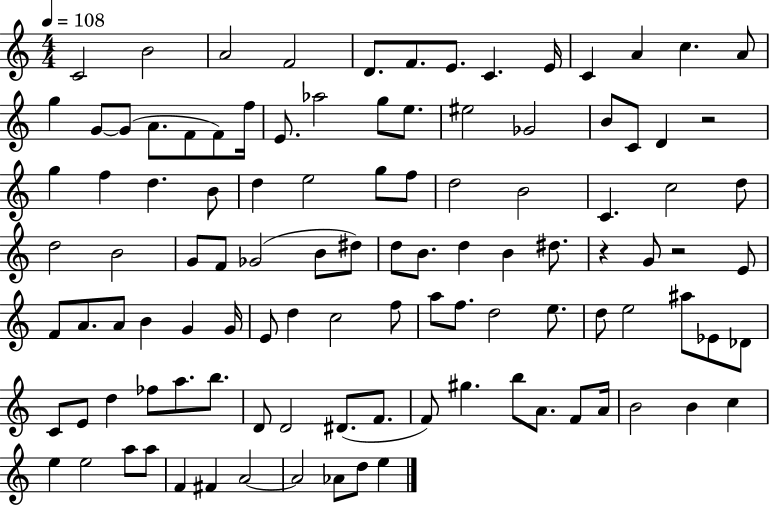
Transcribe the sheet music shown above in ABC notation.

X:1
T:
M:4/4
L:1/8
Q:1/4=108
K:C
C4 B4 | A4 F4 | D3/2 F3/2 E3/2 C3 E/2 | C2 A2 c3 A |
g2 G- (G A3/2 F F) f/2 | E3/2 _a4 g e3/2 | ^e4 _G4 | B C D2 z4 |
g2 f2 d3 B | d2 e4 g f | d4 B4 | C3 c4 d |
d4 B4 | G F (_G4 B ^d) | d B3/2 d2 B2 ^d3/2 | z2 G z4 E |
F A3/2 A B2 G2 G/2 | E d2 c4 f | a f3/2 d4 e3/2 | d e4 ^a _E _D |
C E d2 _f a3/2 b3/2 | D D4 (^D3/2 F3/2 | F) ^g3 b A3/2 F A/2 | B4 B2 c2 |
e2 e4 a a | F2 ^F2 A4- | A4 _A d e2 |]